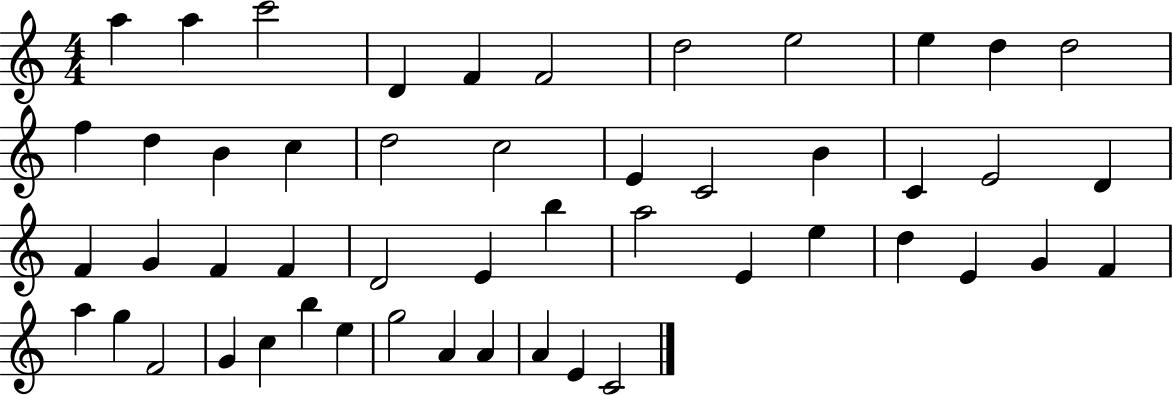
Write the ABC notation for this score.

X:1
T:
M:4/4
L:1/8
K:C
a2 a2 c'4 | D2 F2 F4 | d4 e4 | e2 d2 d4 |
f2 d2 B2 c2 | d4 c4 | E2 C4 B2 | C2 E4 D2 |
F2 G2 F2 F2 | D4 E2 b2 | a4 E2 e2 | d2 E2 G2 F2 |
a2 g2 F4 | G2 c2 b2 e2 | g4 A2 A2 | A2 E2 C4 |]